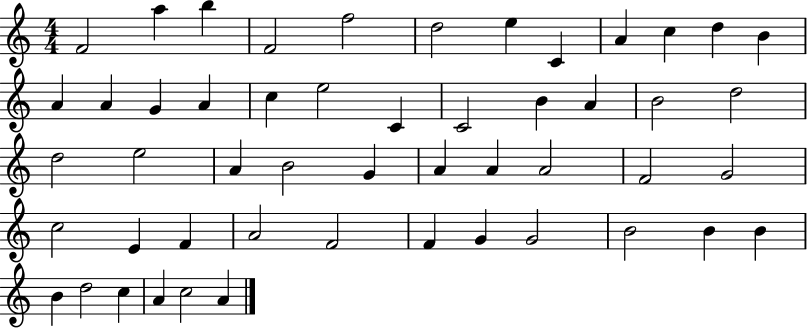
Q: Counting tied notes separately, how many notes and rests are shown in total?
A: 51